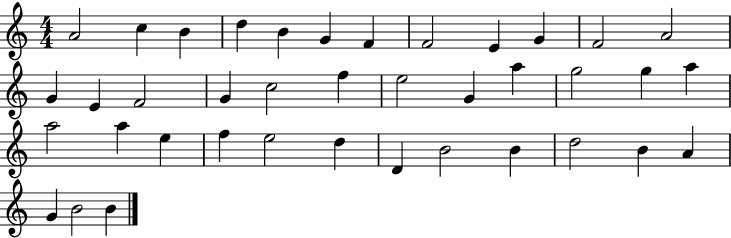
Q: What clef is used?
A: treble